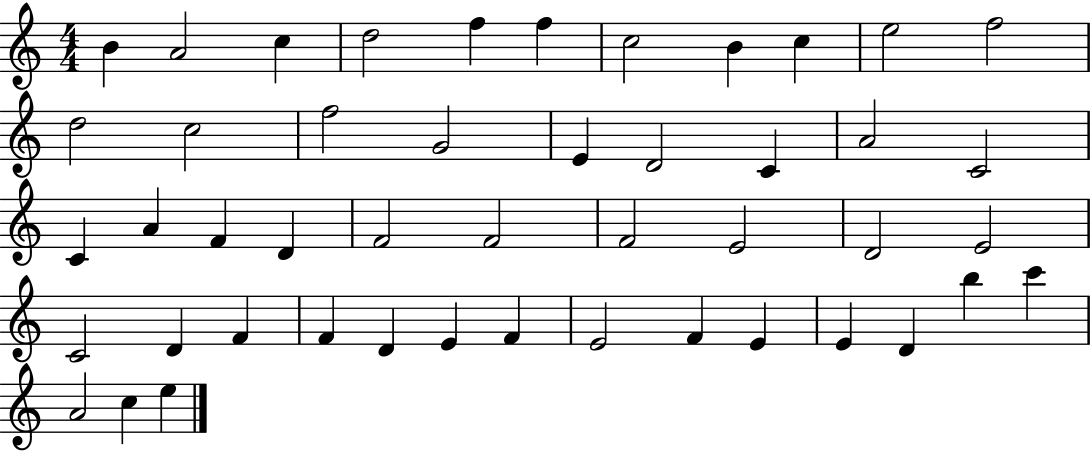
X:1
T:
M:4/4
L:1/8
K:C
B2 A4 c2 | d4 f2 f2 | c4 B2 c2 | e4 f4 |
d4 c4 | f4 G4 | E2 D4 C2 | A4 C4 |
C2 A2 F2 D2 | F4 F4 | F4 E4 | D4 E4 |
C4 D2 F2 | F2 D2 E2 F2 | E4 F2 E2 | E2 D2 b2 c'2 |
A4 c2 e2 |]